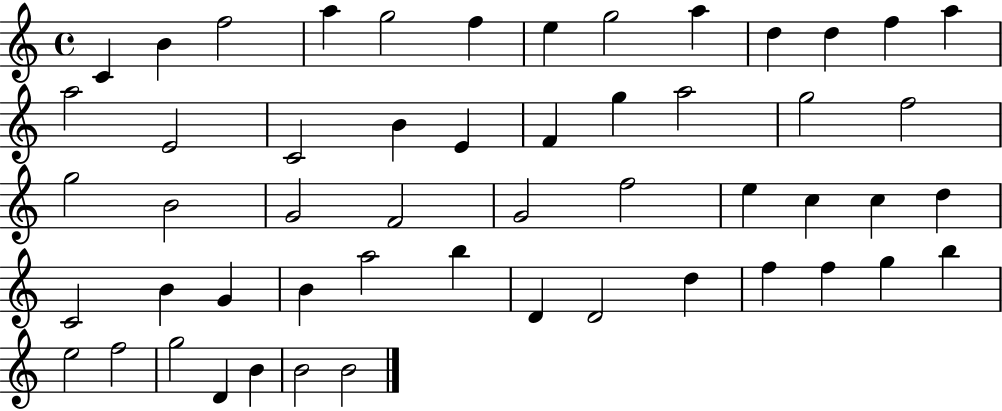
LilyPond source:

{
  \clef treble
  \time 4/4
  \defaultTimeSignature
  \key c \major
  c'4 b'4 f''2 | a''4 g''2 f''4 | e''4 g''2 a''4 | d''4 d''4 f''4 a''4 | \break a''2 e'2 | c'2 b'4 e'4 | f'4 g''4 a''2 | g''2 f''2 | \break g''2 b'2 | g'2 f'2 | g'2 f''2 | e''4 c''4 c''4 d''4 | \break c'2 b'4 g'4 | b'4 a''2 b''4 | d'4 d'2 d''4 | f''4 f''4 g''4 b''4 | \break e''2 f''2 | g''2 d'4 b'4 | b'2 b'2 | \bar "|."
}